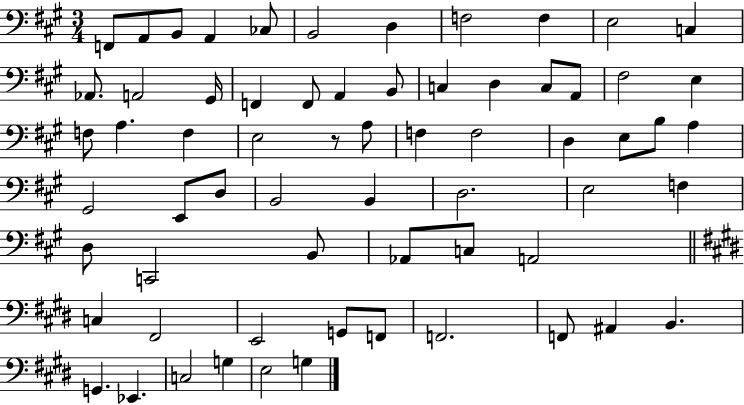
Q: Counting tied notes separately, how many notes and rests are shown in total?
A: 65